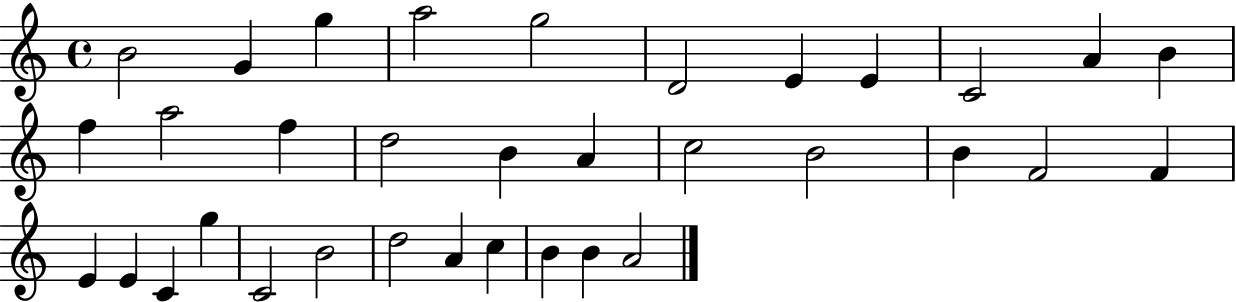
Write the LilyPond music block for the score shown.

{
  \clef treble
  \time 4/4
  \defaultTimeSignature
  \key c \major
  b'2 g'4 g''4 | a''2 g''2 | d'2 e'4 e'4 | c'2 a'4 b'4 | \break f''4 a''2 f''4 | d''2 b'4 a'4 | c''2 b'2 | b'4 f'2 f'4 | \break e'4 e'4 c'4 g''4 | c'2 b'2 | d''2 a'4 c''4 | b'4 b'4 a'2 | \break \bar "|."
}